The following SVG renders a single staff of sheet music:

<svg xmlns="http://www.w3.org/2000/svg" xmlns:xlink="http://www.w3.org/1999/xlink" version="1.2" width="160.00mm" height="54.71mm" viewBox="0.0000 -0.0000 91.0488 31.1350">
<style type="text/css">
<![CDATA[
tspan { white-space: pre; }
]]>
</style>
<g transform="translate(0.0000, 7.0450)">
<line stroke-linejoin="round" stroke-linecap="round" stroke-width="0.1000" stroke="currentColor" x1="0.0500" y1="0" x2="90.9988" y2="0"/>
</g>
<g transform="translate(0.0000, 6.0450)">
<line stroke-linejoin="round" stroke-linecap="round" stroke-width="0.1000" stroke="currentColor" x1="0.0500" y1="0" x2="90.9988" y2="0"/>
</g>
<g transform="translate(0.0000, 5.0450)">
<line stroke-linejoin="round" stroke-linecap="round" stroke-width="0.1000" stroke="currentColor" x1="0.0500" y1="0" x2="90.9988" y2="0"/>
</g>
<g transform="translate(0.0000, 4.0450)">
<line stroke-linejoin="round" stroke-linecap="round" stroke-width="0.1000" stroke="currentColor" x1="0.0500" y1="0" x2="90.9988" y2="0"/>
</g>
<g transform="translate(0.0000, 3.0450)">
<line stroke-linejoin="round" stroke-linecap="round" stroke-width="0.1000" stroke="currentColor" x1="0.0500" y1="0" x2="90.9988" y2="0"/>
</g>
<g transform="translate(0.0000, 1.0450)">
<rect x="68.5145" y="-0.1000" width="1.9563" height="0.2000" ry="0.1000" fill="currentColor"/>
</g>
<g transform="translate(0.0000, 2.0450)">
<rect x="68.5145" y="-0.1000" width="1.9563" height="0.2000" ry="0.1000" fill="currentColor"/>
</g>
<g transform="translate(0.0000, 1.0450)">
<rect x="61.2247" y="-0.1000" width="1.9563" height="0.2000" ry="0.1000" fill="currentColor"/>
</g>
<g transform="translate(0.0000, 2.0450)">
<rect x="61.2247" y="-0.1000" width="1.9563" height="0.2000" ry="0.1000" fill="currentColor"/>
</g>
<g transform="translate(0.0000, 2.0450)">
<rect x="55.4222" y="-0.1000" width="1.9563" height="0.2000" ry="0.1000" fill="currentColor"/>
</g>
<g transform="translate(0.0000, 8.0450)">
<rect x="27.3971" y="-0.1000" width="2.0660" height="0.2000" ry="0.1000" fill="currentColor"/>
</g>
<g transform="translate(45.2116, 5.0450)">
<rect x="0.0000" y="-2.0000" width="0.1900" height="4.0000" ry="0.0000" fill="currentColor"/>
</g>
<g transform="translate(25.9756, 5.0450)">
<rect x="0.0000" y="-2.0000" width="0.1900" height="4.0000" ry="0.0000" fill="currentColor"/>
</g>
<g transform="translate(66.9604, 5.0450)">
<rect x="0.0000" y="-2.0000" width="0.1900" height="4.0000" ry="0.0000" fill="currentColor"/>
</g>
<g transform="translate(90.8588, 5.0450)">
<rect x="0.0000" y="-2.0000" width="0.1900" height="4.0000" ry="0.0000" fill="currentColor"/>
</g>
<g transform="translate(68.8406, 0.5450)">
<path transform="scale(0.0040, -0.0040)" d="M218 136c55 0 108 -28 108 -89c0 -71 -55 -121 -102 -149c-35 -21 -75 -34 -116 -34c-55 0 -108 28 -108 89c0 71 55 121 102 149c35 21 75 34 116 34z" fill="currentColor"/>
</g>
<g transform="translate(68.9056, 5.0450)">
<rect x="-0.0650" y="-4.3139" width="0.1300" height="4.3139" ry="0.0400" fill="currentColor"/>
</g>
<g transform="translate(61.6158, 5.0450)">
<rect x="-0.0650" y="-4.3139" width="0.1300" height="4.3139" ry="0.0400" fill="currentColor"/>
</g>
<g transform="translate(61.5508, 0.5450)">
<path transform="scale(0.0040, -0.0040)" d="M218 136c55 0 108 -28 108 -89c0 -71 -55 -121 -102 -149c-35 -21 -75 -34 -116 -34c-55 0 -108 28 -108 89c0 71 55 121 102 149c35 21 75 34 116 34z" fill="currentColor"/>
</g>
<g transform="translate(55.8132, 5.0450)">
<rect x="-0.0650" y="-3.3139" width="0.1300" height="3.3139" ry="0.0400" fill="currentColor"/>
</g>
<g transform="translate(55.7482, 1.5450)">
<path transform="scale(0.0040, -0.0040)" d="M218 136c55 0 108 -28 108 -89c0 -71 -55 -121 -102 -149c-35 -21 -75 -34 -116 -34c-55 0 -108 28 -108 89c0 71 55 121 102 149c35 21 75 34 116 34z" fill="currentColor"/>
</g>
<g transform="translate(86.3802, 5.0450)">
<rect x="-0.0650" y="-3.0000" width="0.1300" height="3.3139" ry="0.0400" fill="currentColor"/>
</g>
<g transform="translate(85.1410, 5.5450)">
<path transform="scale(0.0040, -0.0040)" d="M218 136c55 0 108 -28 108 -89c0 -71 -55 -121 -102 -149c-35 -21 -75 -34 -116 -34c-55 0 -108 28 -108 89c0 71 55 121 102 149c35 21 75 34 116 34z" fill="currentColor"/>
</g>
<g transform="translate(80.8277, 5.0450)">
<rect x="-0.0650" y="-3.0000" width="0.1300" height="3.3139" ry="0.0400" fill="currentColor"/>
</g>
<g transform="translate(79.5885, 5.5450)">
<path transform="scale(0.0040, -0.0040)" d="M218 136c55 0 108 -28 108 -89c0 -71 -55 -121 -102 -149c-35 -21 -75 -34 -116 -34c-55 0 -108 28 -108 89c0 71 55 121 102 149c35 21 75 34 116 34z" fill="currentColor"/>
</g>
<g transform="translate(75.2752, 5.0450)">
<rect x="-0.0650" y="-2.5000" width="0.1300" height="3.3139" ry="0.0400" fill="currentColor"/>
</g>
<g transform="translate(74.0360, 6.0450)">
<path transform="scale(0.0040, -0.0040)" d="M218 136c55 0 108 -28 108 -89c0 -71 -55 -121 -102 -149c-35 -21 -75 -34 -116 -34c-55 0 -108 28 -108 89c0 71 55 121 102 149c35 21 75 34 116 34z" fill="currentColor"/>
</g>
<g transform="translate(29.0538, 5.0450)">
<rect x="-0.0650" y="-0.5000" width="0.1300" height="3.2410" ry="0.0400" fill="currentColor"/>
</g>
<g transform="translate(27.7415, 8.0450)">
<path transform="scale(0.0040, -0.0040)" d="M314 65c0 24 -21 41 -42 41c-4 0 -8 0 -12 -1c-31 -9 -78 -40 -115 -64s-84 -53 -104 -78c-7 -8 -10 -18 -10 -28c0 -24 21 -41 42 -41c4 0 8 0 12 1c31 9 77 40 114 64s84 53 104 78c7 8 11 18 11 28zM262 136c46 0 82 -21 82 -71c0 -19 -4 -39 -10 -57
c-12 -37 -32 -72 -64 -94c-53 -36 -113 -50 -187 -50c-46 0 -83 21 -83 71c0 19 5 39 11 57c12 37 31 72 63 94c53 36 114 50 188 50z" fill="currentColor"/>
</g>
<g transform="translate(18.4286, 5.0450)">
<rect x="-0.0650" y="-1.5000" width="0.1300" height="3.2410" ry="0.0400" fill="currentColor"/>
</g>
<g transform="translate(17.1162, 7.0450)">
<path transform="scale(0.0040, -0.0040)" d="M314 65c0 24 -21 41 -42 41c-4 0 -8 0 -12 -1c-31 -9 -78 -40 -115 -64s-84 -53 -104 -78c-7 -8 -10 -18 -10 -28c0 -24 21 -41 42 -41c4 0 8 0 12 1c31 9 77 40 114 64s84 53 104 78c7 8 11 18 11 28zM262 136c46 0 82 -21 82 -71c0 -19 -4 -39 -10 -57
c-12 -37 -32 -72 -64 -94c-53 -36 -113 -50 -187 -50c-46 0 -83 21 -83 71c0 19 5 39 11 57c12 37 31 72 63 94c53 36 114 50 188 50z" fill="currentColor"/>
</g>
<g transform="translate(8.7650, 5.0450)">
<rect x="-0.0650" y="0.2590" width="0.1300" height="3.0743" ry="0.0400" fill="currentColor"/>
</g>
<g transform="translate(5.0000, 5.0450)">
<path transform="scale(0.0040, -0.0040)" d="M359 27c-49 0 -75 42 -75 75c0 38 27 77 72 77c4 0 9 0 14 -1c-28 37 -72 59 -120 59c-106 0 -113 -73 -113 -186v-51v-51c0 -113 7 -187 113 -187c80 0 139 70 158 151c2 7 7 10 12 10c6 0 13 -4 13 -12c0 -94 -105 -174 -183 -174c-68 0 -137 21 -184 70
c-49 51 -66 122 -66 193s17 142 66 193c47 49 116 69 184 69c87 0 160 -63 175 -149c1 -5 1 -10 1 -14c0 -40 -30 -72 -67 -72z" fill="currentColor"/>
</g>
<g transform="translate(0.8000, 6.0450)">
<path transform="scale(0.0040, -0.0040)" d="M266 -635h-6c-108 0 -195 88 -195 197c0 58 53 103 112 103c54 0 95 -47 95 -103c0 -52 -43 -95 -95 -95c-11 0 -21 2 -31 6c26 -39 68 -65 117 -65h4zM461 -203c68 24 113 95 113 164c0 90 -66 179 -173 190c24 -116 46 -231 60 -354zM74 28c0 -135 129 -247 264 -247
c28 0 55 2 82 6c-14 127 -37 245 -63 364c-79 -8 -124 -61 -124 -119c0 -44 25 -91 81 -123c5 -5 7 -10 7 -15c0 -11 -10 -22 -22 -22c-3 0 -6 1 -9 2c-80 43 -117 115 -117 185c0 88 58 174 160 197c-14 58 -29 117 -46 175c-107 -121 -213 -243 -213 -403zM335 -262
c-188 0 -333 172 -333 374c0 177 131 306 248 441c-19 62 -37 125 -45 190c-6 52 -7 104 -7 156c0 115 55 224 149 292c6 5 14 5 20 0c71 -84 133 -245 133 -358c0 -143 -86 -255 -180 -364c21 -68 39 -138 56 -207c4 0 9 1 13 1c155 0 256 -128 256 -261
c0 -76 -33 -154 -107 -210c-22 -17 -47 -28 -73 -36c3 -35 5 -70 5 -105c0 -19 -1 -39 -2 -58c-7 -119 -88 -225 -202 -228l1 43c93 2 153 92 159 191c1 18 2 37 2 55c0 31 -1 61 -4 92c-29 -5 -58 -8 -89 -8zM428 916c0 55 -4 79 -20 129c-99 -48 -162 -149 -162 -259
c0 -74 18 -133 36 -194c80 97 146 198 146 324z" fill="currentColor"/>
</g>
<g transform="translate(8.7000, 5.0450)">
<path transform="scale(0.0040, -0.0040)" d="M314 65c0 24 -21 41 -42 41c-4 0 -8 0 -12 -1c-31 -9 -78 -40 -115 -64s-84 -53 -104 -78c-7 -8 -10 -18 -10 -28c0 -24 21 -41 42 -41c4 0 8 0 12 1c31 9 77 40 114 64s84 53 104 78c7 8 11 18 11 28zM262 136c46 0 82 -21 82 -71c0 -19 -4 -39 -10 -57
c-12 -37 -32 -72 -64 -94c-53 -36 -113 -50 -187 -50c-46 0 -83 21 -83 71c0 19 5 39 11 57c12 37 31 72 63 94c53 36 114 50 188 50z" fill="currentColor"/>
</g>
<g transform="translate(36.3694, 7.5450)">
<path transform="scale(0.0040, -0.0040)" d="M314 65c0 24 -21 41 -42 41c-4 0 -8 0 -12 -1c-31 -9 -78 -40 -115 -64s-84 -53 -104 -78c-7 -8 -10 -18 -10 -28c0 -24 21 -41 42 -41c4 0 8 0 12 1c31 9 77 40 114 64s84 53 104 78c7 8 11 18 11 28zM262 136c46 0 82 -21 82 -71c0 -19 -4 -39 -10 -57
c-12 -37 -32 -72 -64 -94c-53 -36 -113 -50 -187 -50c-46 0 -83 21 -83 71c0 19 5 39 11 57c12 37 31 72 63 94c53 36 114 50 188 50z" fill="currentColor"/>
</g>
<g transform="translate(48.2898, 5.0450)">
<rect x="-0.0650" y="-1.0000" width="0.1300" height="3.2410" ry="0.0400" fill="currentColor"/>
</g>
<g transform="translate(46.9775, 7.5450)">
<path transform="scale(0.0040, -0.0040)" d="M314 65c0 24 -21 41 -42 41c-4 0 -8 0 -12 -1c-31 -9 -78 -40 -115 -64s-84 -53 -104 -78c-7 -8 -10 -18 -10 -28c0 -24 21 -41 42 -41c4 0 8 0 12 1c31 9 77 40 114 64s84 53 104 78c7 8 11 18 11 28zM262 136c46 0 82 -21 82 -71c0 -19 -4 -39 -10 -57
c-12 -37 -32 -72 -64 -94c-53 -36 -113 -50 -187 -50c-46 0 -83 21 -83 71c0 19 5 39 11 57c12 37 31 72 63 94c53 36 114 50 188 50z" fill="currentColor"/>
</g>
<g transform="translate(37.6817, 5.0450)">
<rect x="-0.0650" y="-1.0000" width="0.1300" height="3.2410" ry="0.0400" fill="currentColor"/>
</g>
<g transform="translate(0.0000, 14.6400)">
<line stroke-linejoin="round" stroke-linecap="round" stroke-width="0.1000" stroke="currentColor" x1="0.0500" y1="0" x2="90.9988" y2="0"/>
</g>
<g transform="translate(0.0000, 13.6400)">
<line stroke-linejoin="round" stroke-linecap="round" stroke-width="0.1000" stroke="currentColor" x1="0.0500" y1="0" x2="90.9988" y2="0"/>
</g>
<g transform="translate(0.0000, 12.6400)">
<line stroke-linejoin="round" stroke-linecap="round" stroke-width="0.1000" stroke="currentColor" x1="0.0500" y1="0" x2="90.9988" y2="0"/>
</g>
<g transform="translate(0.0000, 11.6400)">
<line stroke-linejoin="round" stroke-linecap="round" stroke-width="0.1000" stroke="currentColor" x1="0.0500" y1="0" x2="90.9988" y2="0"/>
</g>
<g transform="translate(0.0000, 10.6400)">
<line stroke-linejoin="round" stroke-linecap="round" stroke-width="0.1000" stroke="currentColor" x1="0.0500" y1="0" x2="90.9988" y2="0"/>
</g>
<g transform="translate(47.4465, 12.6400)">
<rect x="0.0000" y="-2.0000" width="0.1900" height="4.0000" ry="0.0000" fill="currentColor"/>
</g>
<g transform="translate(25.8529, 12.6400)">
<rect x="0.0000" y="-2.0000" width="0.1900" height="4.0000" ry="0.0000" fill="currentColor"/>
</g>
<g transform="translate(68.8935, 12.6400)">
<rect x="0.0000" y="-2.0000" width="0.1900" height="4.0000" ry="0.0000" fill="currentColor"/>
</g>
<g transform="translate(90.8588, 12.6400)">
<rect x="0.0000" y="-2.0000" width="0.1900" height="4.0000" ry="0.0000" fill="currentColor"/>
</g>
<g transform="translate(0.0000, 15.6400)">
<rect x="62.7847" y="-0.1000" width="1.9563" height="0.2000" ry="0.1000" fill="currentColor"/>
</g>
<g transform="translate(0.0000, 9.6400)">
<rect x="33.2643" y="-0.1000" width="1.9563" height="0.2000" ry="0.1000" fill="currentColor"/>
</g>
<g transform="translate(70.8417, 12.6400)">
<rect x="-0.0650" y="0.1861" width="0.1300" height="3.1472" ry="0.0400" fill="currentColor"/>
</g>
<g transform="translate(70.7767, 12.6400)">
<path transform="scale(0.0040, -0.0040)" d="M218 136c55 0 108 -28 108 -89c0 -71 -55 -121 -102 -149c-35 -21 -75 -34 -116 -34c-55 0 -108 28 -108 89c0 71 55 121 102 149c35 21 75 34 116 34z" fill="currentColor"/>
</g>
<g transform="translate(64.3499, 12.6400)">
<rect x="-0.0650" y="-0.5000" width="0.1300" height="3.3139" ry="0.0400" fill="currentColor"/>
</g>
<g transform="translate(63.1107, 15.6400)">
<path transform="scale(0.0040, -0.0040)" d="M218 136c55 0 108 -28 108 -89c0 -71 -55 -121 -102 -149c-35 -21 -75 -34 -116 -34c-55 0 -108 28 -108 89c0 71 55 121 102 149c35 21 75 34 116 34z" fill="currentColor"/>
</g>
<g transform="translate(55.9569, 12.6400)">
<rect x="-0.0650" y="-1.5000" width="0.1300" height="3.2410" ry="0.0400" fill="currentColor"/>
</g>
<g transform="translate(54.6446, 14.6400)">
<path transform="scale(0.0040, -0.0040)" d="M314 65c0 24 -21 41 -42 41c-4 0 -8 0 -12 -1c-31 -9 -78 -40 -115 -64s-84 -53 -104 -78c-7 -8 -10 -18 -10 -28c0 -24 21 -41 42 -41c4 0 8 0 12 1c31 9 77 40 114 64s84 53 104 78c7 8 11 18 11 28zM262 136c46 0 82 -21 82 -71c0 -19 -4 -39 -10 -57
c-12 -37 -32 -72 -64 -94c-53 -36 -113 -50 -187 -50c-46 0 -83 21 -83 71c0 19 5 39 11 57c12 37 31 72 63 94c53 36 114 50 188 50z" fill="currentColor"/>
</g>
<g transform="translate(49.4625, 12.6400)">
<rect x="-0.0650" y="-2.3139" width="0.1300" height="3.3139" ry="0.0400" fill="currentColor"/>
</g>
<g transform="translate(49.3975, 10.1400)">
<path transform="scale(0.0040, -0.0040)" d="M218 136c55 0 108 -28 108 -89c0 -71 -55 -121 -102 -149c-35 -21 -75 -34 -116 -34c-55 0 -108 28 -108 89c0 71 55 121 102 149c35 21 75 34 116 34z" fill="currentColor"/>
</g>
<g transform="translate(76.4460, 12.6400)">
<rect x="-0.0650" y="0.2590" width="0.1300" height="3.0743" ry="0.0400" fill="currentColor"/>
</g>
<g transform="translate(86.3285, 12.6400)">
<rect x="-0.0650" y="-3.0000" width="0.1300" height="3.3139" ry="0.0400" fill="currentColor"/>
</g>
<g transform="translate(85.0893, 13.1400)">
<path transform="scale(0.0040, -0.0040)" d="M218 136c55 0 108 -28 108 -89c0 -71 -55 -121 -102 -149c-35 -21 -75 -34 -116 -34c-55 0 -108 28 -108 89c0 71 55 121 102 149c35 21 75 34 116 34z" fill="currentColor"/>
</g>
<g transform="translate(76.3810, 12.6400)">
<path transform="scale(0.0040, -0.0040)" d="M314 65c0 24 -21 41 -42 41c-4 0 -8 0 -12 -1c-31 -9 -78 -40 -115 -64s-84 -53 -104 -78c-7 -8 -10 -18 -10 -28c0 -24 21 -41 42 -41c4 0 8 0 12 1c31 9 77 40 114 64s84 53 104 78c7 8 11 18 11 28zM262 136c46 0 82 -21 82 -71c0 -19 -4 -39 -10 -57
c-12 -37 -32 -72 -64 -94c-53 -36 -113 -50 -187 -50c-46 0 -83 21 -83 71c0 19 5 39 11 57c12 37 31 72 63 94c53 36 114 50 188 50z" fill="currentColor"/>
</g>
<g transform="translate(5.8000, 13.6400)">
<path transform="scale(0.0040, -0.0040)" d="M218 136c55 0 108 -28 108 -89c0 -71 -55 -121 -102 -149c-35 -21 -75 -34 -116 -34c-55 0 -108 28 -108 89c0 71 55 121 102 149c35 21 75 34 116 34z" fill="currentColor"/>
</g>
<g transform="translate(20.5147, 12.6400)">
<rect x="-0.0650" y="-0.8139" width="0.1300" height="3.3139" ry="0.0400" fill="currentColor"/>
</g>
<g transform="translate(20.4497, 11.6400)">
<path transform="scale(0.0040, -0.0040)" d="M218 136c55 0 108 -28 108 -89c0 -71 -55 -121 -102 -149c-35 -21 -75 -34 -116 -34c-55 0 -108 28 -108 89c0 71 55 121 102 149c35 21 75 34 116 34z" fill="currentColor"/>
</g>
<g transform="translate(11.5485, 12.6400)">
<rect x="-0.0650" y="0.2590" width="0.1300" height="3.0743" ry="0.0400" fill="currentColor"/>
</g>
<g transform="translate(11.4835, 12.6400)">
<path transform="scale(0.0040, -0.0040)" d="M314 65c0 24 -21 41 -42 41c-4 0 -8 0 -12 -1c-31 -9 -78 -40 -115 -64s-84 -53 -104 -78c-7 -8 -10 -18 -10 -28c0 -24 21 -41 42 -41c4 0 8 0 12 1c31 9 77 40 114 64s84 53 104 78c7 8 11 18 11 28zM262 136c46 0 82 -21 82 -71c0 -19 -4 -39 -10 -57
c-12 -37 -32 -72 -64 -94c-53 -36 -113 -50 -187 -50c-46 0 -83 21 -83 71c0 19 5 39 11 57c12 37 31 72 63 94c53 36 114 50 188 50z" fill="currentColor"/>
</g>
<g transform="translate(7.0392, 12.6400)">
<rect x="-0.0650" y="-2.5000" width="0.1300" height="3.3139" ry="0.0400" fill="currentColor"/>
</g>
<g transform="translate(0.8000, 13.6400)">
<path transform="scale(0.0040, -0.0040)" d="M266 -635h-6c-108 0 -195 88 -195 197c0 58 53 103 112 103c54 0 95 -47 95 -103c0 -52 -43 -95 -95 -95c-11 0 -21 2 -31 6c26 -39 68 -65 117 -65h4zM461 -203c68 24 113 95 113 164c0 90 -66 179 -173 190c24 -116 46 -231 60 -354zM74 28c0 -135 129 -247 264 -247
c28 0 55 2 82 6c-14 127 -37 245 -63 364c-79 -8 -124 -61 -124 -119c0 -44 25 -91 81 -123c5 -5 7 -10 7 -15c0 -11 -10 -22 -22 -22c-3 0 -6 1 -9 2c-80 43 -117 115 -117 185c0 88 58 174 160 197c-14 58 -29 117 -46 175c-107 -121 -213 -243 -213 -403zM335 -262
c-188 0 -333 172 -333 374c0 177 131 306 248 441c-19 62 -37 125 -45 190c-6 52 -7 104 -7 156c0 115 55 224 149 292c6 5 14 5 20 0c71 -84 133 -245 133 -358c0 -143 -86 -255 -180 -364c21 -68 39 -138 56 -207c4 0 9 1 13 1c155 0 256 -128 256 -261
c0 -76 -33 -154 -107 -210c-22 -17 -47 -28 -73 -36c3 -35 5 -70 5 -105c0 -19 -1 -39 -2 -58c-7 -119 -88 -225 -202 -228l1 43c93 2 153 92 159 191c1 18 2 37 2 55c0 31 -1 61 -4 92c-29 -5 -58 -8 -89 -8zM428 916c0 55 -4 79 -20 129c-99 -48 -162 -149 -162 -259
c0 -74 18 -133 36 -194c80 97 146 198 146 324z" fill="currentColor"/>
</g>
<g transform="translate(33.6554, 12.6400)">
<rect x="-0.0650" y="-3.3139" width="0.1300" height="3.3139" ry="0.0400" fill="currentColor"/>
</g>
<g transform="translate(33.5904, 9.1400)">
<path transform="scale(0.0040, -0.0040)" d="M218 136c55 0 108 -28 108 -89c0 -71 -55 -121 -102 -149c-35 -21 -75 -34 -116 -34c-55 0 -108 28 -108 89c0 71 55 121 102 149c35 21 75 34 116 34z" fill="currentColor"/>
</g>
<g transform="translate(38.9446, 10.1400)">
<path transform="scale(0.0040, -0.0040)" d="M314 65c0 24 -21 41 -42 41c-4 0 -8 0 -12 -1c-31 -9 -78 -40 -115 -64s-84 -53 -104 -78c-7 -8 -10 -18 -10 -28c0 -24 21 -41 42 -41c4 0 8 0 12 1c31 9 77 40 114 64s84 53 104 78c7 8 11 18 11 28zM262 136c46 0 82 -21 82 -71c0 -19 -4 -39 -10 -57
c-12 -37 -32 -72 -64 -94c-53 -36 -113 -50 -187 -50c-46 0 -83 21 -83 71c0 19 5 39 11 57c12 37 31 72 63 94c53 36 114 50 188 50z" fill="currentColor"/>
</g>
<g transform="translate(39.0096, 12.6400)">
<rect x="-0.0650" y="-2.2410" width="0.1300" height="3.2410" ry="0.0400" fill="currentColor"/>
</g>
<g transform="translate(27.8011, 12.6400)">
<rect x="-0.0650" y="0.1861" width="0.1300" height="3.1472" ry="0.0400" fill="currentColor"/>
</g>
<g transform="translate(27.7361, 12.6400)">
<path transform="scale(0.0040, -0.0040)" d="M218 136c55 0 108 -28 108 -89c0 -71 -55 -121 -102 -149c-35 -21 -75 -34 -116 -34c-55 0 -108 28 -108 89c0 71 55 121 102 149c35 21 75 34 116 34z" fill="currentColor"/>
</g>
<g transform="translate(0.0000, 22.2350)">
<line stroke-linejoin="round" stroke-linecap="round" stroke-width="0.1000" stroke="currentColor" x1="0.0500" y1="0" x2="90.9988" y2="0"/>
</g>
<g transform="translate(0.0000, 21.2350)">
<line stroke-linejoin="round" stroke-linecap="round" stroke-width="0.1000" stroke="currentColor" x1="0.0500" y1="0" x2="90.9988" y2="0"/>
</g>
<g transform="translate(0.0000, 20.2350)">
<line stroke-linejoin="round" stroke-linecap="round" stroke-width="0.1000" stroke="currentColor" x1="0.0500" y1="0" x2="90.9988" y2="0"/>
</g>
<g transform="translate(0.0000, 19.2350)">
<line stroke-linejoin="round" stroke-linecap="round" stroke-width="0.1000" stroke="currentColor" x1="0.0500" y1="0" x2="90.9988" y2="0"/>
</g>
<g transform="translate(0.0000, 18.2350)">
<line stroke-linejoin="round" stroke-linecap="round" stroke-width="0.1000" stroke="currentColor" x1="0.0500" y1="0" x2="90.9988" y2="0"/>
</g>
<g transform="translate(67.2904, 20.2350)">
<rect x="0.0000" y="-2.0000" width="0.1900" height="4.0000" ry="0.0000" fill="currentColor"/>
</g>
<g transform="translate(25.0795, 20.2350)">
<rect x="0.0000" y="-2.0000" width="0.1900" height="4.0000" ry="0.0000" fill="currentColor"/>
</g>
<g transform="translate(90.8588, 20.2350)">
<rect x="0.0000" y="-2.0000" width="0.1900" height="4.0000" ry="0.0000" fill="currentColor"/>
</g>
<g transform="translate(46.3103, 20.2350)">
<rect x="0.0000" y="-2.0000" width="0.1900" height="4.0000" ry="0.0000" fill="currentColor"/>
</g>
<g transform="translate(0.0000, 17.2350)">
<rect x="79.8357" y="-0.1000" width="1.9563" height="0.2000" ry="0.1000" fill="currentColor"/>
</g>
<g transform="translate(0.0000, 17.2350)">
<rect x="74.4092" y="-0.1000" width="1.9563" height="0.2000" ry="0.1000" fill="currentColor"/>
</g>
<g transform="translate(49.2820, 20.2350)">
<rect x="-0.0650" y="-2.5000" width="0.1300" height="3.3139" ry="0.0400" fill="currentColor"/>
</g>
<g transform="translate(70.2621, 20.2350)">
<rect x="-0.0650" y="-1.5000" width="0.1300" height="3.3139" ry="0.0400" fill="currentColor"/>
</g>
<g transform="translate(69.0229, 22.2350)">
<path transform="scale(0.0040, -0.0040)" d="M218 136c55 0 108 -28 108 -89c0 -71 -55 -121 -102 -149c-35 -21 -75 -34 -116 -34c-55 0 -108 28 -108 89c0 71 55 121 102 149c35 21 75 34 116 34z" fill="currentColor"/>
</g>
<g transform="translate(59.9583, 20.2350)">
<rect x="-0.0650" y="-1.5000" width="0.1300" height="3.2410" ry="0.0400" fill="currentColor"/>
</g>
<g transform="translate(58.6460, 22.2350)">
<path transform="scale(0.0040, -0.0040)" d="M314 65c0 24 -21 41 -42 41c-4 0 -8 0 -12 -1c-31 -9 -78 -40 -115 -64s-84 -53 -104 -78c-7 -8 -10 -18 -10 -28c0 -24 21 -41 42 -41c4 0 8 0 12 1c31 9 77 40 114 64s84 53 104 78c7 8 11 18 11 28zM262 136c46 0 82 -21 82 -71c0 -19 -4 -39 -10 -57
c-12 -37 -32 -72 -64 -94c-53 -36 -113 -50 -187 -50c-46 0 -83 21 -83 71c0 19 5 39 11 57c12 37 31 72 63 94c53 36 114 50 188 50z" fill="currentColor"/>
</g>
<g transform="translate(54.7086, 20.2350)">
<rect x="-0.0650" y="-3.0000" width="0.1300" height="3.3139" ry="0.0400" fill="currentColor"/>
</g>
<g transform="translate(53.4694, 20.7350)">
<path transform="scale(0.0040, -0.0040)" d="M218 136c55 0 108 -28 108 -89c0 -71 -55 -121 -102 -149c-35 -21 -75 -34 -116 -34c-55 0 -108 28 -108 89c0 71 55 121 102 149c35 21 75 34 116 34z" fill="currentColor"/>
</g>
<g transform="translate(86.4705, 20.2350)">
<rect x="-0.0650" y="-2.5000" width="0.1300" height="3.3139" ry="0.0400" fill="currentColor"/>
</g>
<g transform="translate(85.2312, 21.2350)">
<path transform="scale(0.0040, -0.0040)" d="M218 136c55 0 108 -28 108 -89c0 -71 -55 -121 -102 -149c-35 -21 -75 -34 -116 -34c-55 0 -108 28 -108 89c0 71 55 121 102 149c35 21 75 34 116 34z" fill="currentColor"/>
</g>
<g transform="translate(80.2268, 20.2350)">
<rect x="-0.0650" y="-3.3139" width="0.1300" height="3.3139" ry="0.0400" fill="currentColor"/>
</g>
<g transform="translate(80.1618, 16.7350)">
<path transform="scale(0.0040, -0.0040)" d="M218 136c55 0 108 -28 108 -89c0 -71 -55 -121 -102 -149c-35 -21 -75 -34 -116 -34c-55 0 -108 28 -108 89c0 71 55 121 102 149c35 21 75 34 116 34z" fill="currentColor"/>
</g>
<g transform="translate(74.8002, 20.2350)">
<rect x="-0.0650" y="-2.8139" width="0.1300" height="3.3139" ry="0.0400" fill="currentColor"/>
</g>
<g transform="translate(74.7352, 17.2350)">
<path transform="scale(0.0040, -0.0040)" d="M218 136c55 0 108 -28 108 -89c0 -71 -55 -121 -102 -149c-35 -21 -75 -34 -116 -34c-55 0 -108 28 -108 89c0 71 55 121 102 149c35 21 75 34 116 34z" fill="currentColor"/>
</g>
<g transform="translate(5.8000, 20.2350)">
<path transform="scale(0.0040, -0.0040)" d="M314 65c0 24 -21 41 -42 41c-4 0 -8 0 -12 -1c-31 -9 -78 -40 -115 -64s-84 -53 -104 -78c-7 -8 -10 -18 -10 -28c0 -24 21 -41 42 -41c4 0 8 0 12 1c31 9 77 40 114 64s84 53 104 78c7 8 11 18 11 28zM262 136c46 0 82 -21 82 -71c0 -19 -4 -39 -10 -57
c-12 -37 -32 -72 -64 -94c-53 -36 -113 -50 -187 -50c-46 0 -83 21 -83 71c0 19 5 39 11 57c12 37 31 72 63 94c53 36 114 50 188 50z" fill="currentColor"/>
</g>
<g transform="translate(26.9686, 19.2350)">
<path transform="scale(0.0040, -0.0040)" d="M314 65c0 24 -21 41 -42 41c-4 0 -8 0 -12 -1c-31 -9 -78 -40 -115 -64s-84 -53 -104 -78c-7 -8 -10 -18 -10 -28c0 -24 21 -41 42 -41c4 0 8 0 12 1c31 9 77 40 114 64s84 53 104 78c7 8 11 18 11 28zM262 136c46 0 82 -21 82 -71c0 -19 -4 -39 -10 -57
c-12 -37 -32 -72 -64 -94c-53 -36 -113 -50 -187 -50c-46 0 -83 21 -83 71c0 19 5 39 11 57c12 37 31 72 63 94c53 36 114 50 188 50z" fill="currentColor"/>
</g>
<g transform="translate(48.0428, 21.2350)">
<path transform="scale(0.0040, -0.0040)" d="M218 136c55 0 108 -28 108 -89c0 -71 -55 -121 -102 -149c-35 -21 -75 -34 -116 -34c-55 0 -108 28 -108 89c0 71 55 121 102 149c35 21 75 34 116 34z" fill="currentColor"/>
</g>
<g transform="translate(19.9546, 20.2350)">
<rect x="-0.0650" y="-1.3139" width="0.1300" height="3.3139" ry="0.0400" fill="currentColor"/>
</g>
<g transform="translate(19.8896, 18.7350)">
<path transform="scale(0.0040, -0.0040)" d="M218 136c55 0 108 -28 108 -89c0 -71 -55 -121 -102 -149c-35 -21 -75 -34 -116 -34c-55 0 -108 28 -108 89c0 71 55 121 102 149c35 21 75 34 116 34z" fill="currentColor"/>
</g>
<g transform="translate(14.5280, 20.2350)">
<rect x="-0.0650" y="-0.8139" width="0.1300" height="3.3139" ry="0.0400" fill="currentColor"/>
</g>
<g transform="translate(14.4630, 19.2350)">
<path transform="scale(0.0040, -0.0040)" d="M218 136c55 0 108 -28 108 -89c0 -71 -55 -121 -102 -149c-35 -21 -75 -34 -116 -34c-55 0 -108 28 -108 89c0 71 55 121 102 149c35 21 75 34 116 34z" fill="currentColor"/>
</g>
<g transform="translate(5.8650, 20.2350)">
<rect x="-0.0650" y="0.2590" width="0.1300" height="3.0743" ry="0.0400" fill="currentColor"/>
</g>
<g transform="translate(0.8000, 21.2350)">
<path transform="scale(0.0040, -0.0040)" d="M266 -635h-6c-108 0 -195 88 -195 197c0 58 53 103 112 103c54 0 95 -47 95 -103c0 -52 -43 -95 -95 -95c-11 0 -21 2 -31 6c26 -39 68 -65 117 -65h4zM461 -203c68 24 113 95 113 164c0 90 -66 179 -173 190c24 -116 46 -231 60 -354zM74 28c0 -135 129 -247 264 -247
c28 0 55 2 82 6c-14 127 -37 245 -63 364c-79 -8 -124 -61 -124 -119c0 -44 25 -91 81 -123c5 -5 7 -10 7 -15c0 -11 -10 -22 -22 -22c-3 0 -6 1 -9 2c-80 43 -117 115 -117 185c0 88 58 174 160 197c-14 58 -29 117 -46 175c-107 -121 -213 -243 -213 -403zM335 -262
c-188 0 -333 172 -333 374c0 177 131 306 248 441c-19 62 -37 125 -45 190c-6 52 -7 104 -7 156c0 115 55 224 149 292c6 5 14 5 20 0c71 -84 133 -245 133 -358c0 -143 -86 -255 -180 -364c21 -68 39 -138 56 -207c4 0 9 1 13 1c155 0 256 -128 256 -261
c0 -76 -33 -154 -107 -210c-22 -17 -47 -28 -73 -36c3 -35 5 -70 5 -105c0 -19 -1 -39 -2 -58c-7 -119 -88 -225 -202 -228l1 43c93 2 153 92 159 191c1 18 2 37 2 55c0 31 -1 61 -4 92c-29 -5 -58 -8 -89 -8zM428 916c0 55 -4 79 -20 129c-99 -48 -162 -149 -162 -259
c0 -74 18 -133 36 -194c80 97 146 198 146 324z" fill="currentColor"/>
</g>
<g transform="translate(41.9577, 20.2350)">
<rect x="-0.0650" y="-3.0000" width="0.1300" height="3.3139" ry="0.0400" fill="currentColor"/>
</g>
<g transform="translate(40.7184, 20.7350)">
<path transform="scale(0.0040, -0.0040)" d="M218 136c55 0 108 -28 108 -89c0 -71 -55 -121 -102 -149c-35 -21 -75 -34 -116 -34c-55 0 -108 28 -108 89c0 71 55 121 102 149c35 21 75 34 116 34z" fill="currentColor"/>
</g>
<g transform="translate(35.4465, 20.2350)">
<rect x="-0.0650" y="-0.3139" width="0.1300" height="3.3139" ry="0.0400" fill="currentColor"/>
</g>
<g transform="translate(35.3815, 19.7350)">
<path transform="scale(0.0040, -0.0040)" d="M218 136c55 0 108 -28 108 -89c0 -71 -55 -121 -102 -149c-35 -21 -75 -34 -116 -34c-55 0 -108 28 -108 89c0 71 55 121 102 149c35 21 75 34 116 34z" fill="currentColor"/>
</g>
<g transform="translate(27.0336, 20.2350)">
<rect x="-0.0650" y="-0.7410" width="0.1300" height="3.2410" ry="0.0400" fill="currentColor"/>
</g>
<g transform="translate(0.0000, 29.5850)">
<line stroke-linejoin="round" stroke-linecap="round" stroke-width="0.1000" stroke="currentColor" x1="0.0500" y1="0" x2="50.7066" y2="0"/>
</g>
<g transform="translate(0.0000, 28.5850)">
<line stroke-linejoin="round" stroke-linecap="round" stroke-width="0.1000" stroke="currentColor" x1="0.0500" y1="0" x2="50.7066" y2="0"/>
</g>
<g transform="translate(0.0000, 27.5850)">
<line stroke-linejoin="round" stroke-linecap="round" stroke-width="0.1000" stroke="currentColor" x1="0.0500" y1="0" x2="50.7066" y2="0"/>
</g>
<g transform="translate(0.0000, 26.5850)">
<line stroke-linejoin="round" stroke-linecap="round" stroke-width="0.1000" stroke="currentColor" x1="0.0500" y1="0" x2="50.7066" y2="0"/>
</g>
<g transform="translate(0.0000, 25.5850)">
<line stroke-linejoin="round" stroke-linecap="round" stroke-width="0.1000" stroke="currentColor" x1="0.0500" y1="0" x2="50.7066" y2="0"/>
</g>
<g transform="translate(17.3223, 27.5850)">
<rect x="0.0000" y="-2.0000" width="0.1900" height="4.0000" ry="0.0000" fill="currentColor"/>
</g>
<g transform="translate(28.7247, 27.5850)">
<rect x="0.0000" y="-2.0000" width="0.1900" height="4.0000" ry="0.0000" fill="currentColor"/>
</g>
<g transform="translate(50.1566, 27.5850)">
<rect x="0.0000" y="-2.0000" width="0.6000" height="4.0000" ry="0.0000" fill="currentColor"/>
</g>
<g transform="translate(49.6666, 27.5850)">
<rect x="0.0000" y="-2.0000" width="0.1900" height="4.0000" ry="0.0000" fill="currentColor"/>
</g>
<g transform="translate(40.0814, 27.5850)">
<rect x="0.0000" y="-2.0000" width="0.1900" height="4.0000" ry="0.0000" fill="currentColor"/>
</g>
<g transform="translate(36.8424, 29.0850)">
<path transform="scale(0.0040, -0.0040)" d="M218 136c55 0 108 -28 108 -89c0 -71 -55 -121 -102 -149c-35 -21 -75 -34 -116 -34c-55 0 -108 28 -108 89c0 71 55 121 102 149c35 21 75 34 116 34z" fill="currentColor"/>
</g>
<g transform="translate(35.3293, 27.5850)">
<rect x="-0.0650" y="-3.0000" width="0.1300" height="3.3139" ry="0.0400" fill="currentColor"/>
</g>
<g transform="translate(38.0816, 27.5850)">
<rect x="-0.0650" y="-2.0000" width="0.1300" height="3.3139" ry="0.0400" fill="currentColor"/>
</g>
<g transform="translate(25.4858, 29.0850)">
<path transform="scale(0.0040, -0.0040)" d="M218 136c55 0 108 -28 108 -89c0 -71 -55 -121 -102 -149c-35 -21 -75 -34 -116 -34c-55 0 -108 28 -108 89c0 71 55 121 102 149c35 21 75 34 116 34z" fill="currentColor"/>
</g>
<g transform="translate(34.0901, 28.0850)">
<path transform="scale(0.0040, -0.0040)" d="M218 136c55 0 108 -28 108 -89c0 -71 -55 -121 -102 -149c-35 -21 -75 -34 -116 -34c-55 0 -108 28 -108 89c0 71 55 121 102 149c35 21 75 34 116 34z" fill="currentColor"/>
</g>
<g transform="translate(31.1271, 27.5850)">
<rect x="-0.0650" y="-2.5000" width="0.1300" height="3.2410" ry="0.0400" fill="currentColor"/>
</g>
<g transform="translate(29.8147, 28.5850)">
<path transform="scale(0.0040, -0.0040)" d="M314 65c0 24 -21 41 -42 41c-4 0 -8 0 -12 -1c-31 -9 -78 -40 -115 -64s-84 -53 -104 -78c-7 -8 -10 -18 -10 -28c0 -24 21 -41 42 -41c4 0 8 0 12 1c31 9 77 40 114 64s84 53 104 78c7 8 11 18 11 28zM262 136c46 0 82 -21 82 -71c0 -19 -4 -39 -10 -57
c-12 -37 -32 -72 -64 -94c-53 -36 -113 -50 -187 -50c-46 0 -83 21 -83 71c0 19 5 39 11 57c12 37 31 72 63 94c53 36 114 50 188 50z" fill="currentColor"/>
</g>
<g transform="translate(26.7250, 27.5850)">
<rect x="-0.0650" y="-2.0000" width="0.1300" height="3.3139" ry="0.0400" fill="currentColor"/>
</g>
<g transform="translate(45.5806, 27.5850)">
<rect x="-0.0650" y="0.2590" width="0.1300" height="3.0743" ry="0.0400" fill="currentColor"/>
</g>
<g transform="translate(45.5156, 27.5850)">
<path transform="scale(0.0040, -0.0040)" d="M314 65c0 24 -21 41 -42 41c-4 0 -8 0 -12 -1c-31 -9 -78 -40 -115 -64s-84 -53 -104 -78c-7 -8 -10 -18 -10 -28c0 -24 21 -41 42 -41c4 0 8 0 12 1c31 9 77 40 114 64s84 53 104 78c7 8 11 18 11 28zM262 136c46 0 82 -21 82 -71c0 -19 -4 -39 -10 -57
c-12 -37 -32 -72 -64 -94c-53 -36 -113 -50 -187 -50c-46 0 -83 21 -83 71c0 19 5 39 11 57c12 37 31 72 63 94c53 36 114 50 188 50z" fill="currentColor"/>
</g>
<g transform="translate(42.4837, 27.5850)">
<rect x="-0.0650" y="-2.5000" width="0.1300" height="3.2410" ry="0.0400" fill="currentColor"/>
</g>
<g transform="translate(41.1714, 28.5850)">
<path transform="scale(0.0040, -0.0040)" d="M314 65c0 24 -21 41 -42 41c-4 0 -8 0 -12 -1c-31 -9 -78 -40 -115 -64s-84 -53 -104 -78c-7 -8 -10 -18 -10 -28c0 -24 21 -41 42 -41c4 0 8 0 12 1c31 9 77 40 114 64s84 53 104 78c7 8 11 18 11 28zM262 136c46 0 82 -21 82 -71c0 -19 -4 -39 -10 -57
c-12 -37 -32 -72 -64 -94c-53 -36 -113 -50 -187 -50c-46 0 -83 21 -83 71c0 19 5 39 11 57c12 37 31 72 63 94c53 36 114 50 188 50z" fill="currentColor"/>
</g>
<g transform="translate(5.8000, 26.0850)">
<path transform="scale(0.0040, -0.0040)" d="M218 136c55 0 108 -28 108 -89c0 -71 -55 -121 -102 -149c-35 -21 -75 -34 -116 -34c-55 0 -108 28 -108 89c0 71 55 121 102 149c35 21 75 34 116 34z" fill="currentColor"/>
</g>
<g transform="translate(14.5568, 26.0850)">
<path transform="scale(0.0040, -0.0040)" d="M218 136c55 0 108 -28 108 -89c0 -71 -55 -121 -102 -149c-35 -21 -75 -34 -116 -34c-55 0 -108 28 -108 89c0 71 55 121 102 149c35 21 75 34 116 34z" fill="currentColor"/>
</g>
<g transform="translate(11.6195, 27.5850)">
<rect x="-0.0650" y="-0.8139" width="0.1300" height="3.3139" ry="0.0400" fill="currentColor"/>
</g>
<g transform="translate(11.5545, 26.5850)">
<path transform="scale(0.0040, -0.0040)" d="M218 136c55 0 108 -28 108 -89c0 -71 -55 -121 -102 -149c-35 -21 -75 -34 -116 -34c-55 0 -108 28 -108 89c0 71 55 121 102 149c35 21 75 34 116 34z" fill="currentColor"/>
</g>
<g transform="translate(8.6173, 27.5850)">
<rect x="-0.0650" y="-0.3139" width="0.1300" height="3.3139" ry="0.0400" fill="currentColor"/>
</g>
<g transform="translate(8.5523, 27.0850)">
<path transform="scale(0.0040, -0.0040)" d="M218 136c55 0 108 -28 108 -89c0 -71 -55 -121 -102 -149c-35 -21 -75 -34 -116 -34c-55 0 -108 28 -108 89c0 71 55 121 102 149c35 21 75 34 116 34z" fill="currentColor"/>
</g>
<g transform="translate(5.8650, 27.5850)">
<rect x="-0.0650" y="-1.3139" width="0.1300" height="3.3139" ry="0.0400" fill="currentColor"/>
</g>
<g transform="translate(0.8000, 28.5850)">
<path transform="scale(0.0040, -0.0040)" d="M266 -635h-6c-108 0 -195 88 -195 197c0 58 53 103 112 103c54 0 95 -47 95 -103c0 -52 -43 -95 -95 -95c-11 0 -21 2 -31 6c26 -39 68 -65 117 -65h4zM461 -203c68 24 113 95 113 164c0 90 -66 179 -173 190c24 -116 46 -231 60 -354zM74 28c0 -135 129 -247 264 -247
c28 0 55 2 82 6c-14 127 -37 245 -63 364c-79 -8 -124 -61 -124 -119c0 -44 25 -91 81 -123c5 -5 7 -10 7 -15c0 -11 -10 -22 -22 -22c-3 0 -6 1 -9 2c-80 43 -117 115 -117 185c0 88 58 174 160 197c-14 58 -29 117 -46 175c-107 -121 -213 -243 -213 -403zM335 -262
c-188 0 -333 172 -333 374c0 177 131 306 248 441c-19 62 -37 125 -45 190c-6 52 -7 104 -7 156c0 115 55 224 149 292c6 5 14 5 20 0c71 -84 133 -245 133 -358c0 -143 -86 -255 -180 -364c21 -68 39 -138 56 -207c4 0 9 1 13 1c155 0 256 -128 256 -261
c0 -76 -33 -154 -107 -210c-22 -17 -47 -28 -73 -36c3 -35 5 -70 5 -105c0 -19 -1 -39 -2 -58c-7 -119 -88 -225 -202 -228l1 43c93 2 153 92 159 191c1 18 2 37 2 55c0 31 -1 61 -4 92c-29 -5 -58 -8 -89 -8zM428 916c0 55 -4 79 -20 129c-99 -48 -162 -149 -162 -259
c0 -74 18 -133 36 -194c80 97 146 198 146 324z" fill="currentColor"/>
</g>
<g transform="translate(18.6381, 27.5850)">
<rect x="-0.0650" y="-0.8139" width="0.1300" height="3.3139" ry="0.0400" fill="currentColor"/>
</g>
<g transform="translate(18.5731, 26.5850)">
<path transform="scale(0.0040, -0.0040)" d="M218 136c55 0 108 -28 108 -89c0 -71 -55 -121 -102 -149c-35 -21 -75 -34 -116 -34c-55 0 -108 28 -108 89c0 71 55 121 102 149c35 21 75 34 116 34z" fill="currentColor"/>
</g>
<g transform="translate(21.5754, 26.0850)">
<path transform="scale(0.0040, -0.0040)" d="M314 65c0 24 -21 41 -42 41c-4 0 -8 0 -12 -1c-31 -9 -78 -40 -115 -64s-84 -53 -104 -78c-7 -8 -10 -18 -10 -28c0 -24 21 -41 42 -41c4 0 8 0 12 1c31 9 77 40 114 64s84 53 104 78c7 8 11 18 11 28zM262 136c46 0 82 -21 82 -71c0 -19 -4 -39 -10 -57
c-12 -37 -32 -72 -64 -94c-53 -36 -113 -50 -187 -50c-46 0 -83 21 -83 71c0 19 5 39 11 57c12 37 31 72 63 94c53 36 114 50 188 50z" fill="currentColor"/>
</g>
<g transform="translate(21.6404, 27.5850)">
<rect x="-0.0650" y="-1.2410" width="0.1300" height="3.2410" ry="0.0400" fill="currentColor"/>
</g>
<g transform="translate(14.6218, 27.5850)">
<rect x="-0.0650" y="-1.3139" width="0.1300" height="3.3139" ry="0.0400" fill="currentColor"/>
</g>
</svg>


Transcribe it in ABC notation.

X:1
T:
M:C
L:1/8
K:C
B4 E4 | C4 D4 | D4 b2 d'2 | d'2 G2 A2 A2 |
G2 B4 d2 | B2 b2 g4 | g2 E4 C2 | B2 B4 A2 |
B4 d2 e2 | d4 c2 A2 | G2 A2 E4 | E2 a2 b2 G2 |
e2 c2 d2 e2 | d2 e4 F2 | G4 A2 F2 | G4 B4 |]